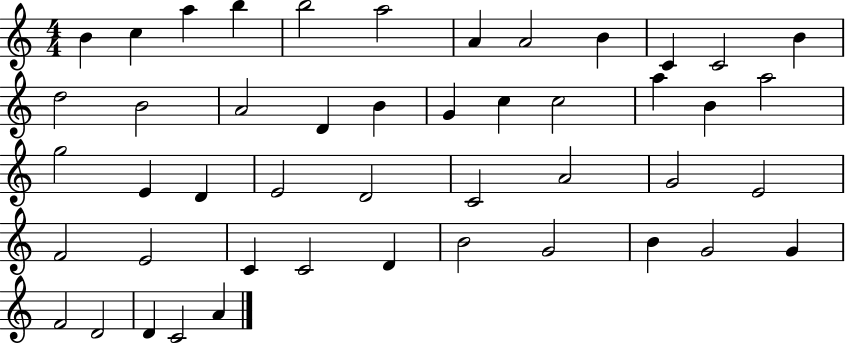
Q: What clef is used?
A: treble